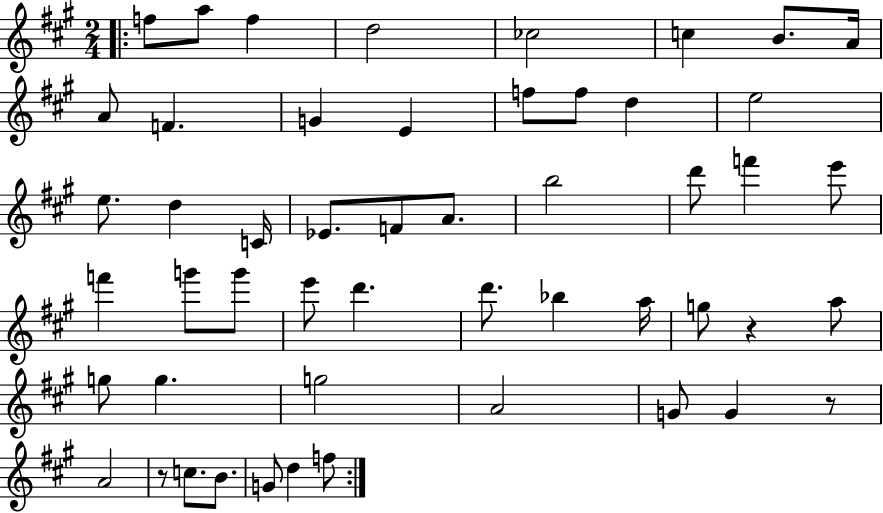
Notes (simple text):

F5/e A5/e F5/q D5/h Cb5/h C5/q B4/e. A4/s A4/e F4/q. G4/q E4/q F5/e F5/e D5/q E5/h E5/e. D5/q C4/s Eb4/e. F4/e A4/e. B5/h D6/e F6/q E6/e F6/q G6/e G6/e E6/e D6/q. D6/e. Bb5/q A5/s G5/e R/q A5/e G5/e G5/q. G5/h A4/h G4/e G4/q R/e A4/h R/e C5/e. B4/e. G4/e D5/q F5/e